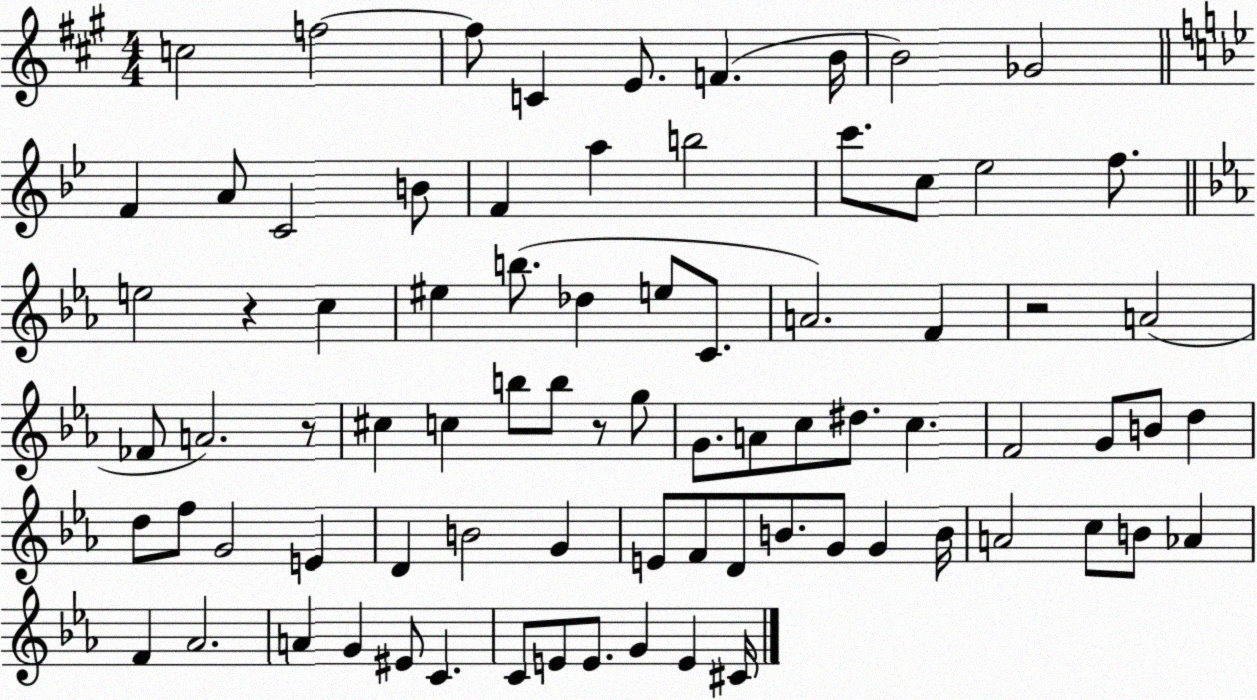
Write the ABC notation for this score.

X:1
T:
M:4/4
L:1/8
K:A
=c4 =f4- | =f =C2 E3/2 (=F3 B/2 | B4) _G4 ||
K:Gm
F2 A C4 =B | F2 a2 =b4 | c'3/2 c e4 f3/2 ||
K:Eb
=e4 z2 c2 | ^e2 (=b3/2 _d2 =e C3/2 | =A6) F2 | z4 (=A4 |
_F =A6) z | ^c2 =c2 =b =b z g | G3/2 =A c ^d3/2 c3 | F4 G =B d2 |
d f G4 =E2 | D2 =B4 G2 | =E F D =B3/2 G G2 =B/2 | =A4 c =B _A2 |
F2 A6 | =A2 G2 ^E C3 | C =E =E3/2 G2 =E2 ^C/2 |]